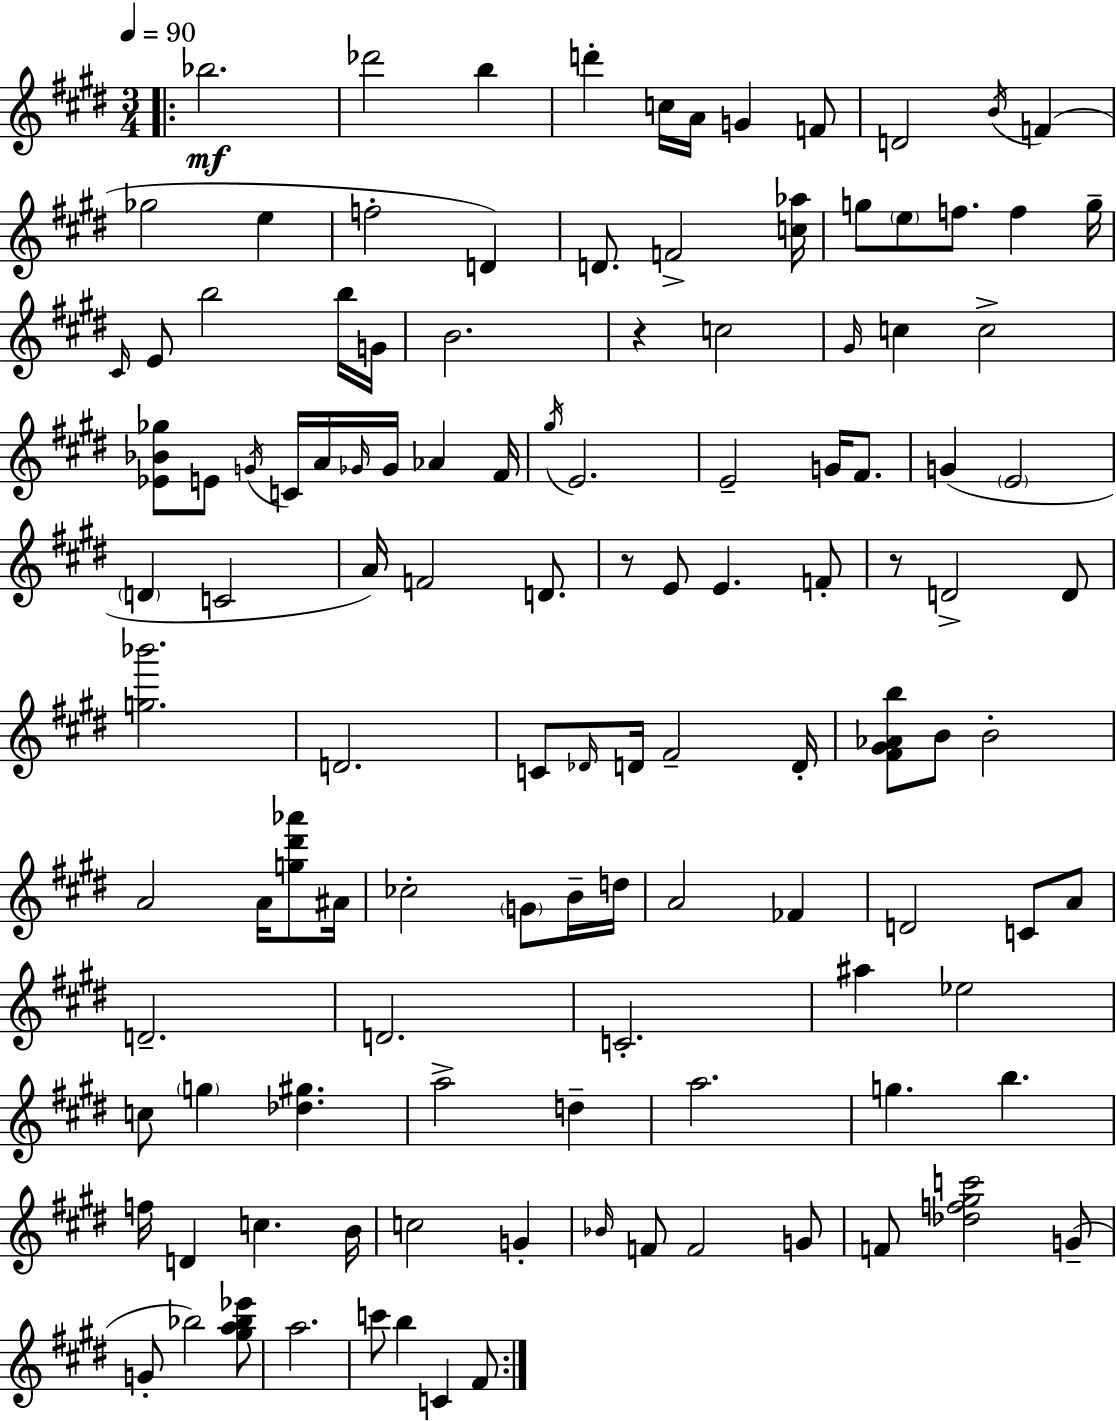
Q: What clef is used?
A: treble